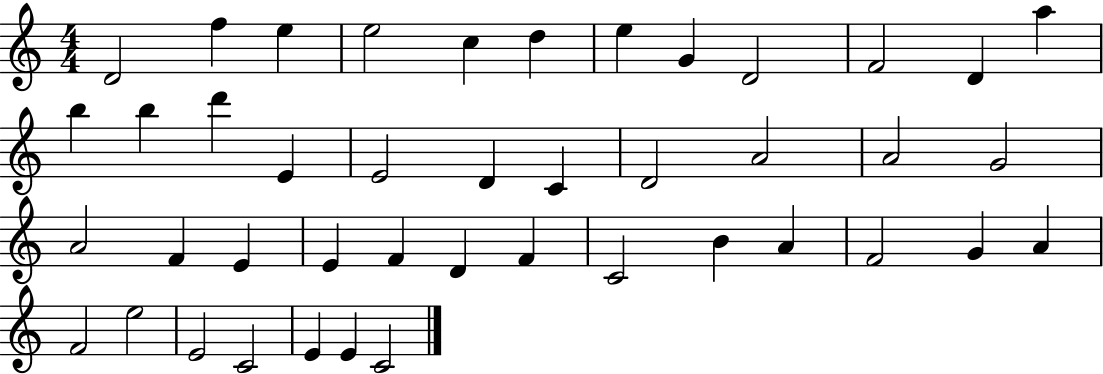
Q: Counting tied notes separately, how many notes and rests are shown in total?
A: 43